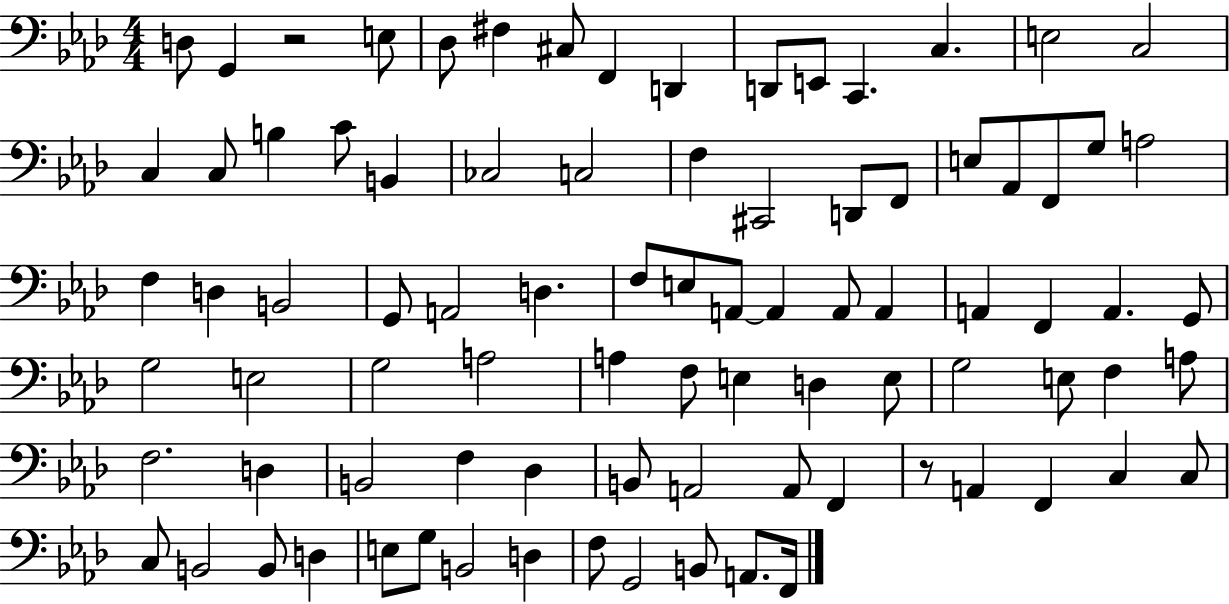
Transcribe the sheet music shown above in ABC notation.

X:1
T:
M:4/4
L:1/8
K:Ab clef=bass
=D, G,,2 z4 =E, | D, ^F,2 ^C, =F,,2 =D,,2 | =D,, =E,, C,,3 C,3 | =E,4 C,4 |
C,2 C, =B,2 C =B,,2 | _C,4 =C,4 | F,2 ^C,,4 =D,, F,, | =E, A,, F,, G, =A,4 |
F,2 =D,2 =B,,4 | G,, =A,,4 =D,3 | F, =E, =A,,- =A,,2 =A,, =A,,2 | =A,,2 F,,2 =A,,3 G,, |
G,4 =E,4 | G,4 =A,4 | =A,2 F, =E,2 =D,2 =E, | G,4 =E, F,2 =A, |
F,6 =D,2 | =B,,4 F,2 D,2 | =B,, =A,,4 =A,, F,,2 | z =A,,2 F,,2 C,2 C, |
C, =B,,4 =B,, =D,2 | =E, G, =B,,4 =D,2 | F, G,,4 =B,, =A,,3/2 F,,/2 |]